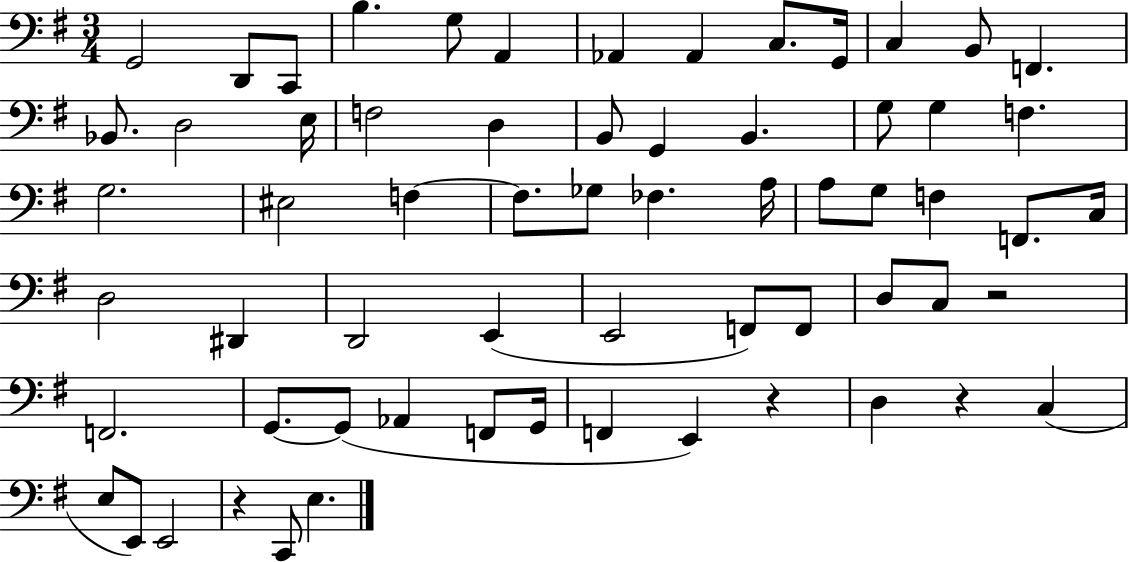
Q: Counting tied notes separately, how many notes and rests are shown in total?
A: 64